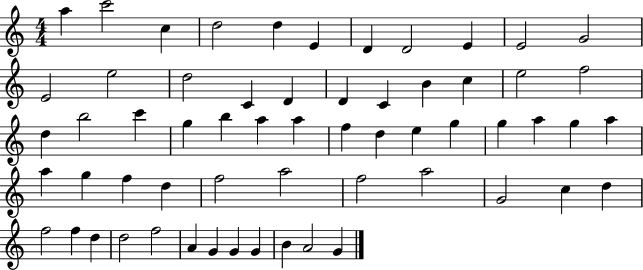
A5/q C6/h C5/q D5/h D5/q E4/q D4/q D4/h E4/q E4/h G4/h E4/h E5/h D5/h C4/q D4/q D4/q C4/q B4/q C5/q E5/h F5/h D5/q B5/h C6/q G5/q B5/q A5/q A5/q F5/q D5/q E5/q G5/q G5/q A5/q G5/q A5/q A5/q G5/q F5/q D5/q F5/h A5/h F5/h A5/h G4/h C5/q D5/q F5/h F5/q D5/q D5/h F5/h A4/q G4/q G4/q G4/q B4/q A4/h G4/q